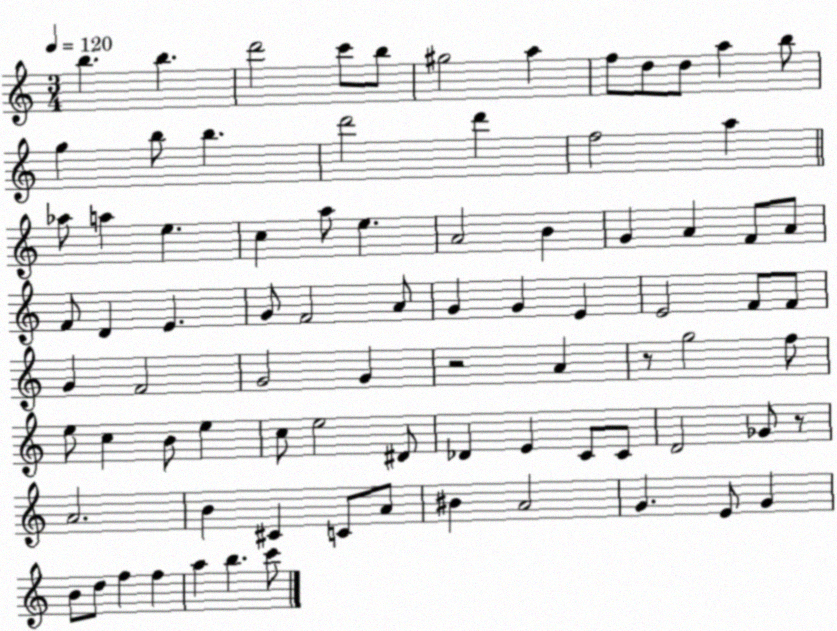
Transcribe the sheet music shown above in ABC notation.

X:1
T:
M:3/4
L:1/8
Q:1/4=120
K:C
b3 b3 | d'4 c' b | ^g4 a2 | f d d a2 b |
g2 b b3 | d'4 d'2 | f4 a2 ||
K:C
_a =a2 e3 | c2 a e3 | A4 B2 | G2 A2 F A |
F D2 E3 | G F4 A | G2 G2 E2 | E4 F F |
G2 F4 | G4 G2 | z4 A2 | z g4 f |
e c2 B e2 | c e4 ^D | _D2 E2 C C | D4 _G z |
A6 | B2 ^C2 =C A | ^B2 A4 | G3 E G2 |
B d f2 f2 | a2 b3 c' |]